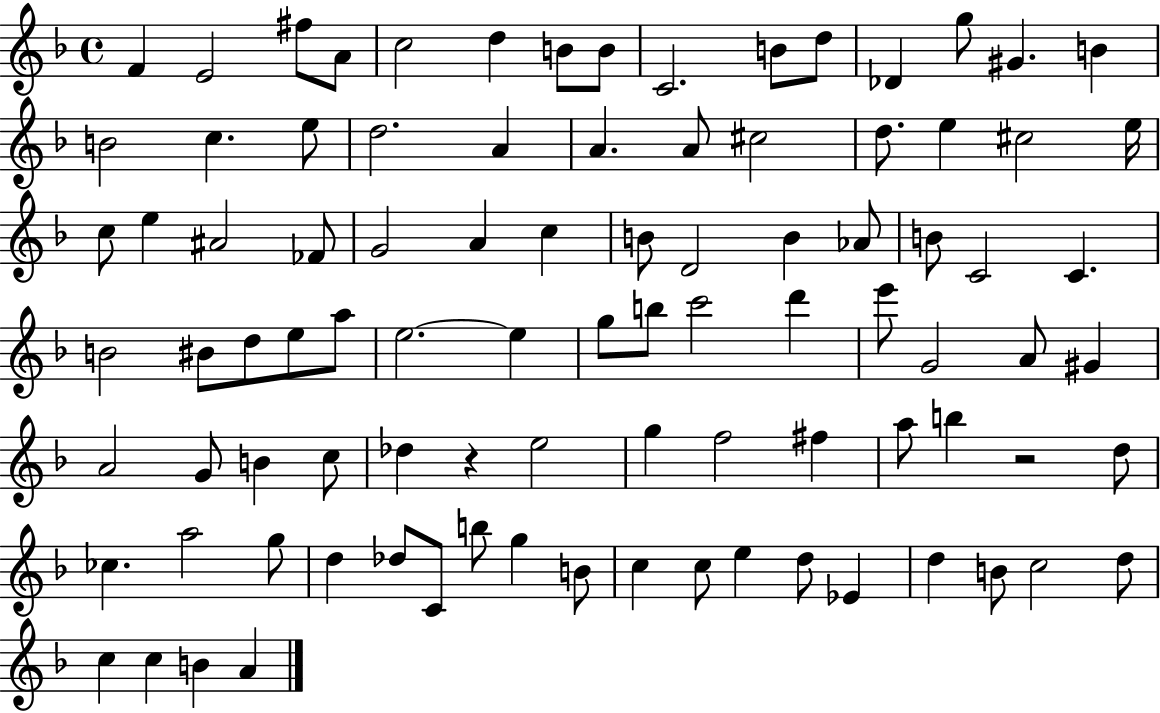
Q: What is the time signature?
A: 4/4